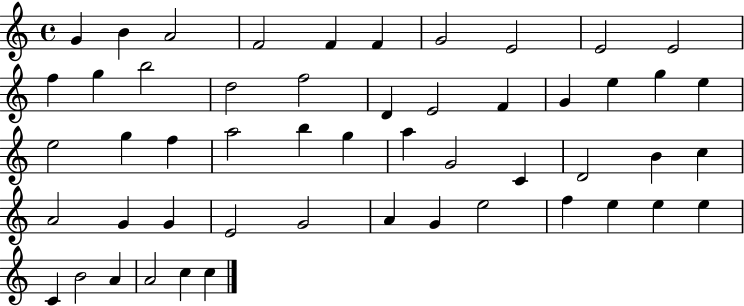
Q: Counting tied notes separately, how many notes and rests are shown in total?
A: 52